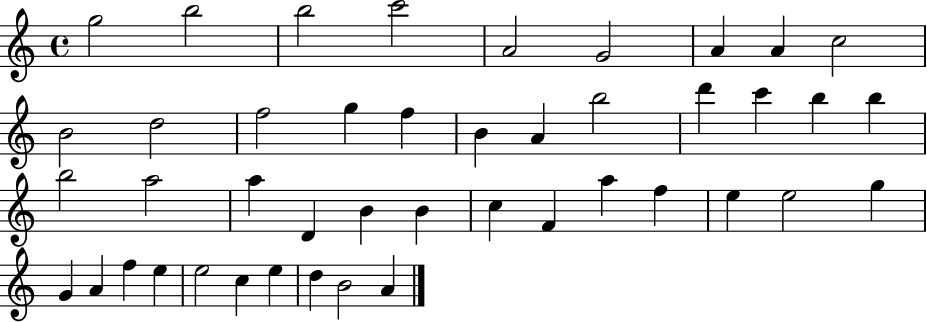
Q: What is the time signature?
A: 4/4